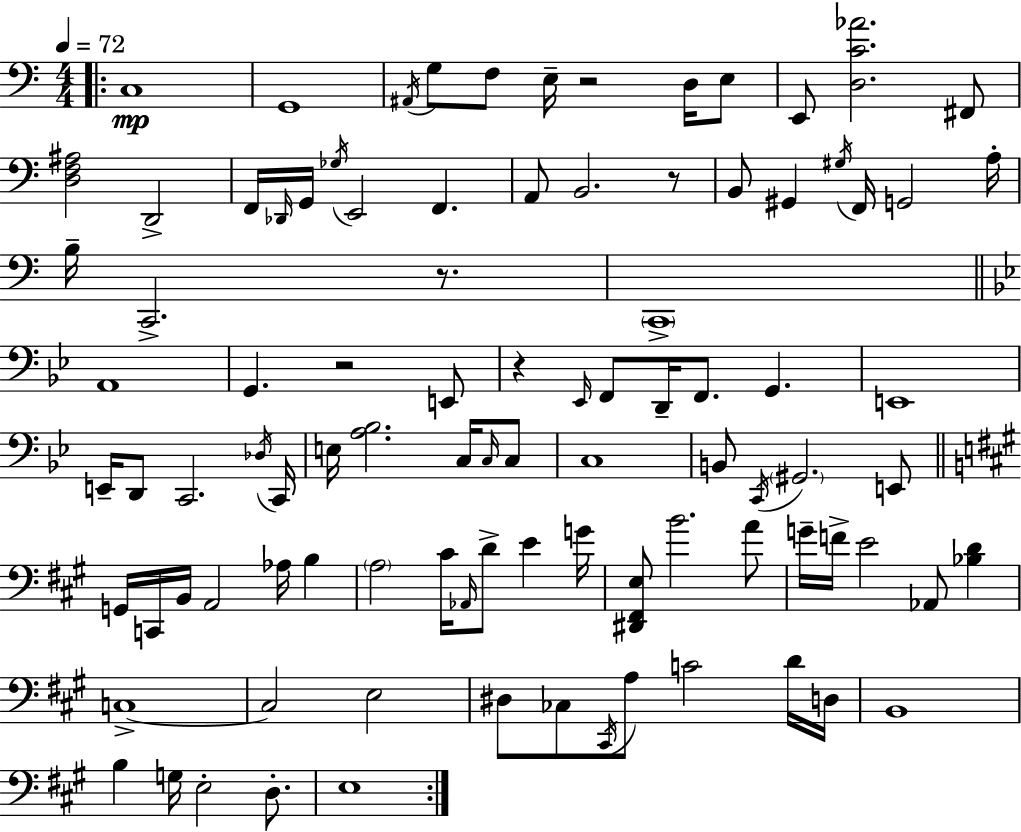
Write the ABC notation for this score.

X:1
T:
M:4/4
L:1/8
Q:1/4=72
K:C clef=bass
|: !mp!C,8 | G,,8 | {/^A,,/2} G, F, !tenuto!E,/2 z4 D,/2 E, | E,, [D,C_A]6 ^F,, |
[D,F,^A,]4 !accent!D,,4 | F,,/2 {_D,,/2} G,,/2 {/_G,/2} E,,4 F,,3 | A,, B,,6 z | B,, ^G,,2 {/^G,/2} F,,/2 =G,,4 .A,/2 |
!tenuto!B,/2 !accent!C,,6 z3/2 | !accent!C,,8 ||
K:Gm clef=bass
A,,8 | G,,3 z4 =E,, | z2 {E,,/2} F,, !tenuto!D,,/2 F,,3/2 G,,3 | =E,,8 |
!tenuto!=E,,/2 D,, C,,6 {/_D,/2} C,,/2 | =E,/2 [A,B,]6 C,/2 {C,/2} C, | C,8 | =B,, {/C,,/2} ^G,,6 =E,, ||
K:A clef=bass
=G,,/2 =C,,/2 B,,/2 A,,4 _A,/2 B,2 | A,4 C/2 {_A,,/2} !accent!D E2 =G/2 | [^D,,F,,E,] B6 A | !tenuto!=G/2 !accent!=F/2 E4 _A,, [_B,D]2 |
!accent!=C,8- | =C,4 E,4 | ^D, _C, {/^C,,/2} A, =C4 =D/2 =D,/2 | B,,8 |
B,2 =G,/2 .E,4 .D,3/2 | E,8 :|